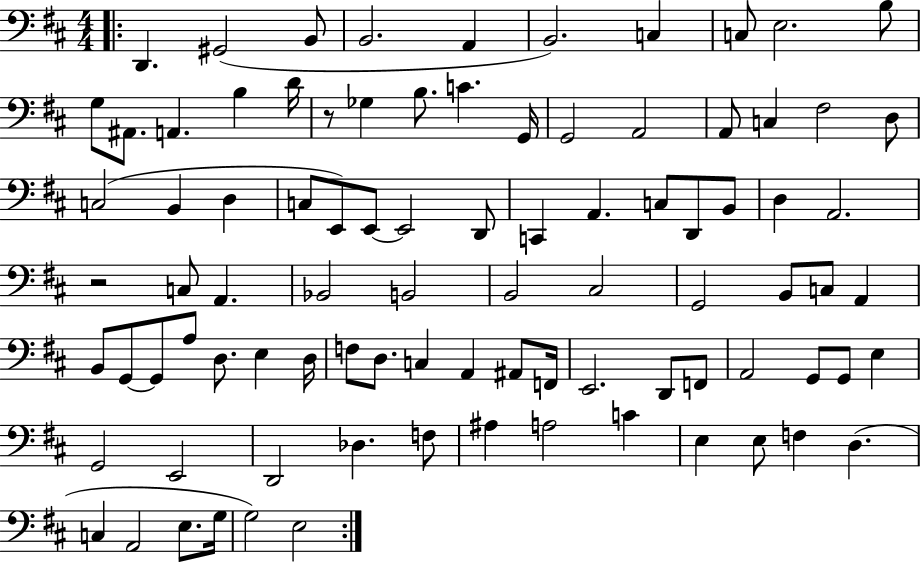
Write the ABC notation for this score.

X:1
T:
M:4/4
L:1/8
K:D clef=bass
|: D,,3 (^G,,4 B,, | B,,6 A,,2 | B,,6) =C,2 | =C, E,6 B, |
G, ^A,,3/2 =A,,3 B,2 D/2 | z _G,2 B,3/2 =C3 =G,,/2 | G,,4 A,,4 | A,, =C,2 F,4 D, |
(=C,4 B,,2 D,2 | =C, E,,) E,,- E,,4 D,, | =C,,2 A,,3 =C, D,, B,, | D,2 A,,6 |
z4 =C, A,,3 | _B,,4 =B,,4 | B,,4 C,4 | G,,4 B,, =C, A,,2 |
B,, G,,- G,, A, D,3/2 E,2 D,/2 | =F, D,3/2 =C,2 A,,2 ^A,, =F,,/2 | E,,6 D,, =F,, | A,,4 G,, G,, E,2 |
G,,4 E,,4 | D,,4 _D,3 =F, | ^A,2 =A,4 =C2 | E,2 E, =F,2 (D,3 |
=C,2 A,,4 E,3/2 G,/2 | G,4) E,4 :|